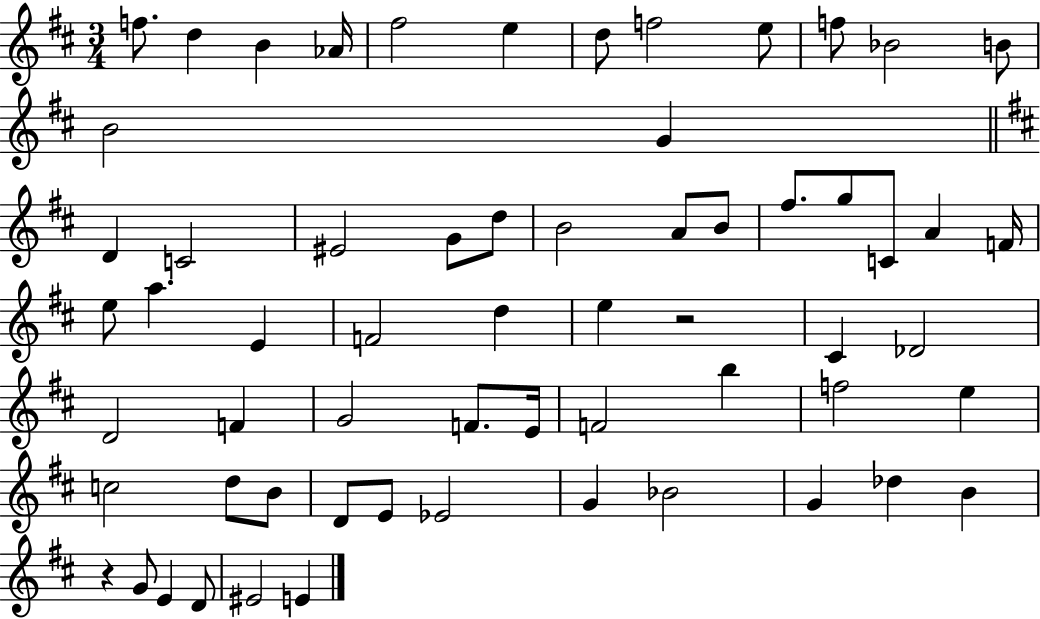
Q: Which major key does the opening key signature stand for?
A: D major